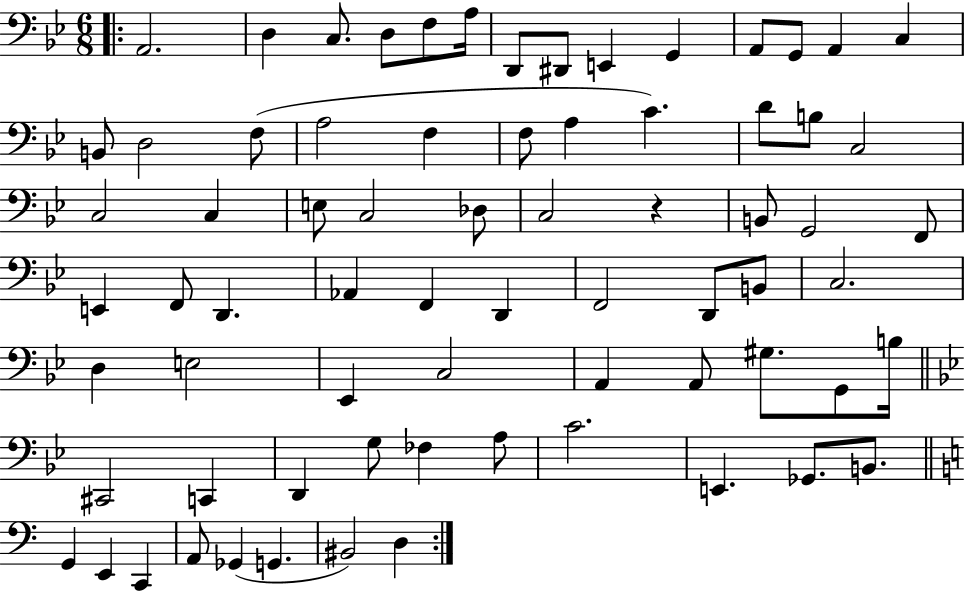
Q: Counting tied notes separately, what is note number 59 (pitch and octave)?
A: A3